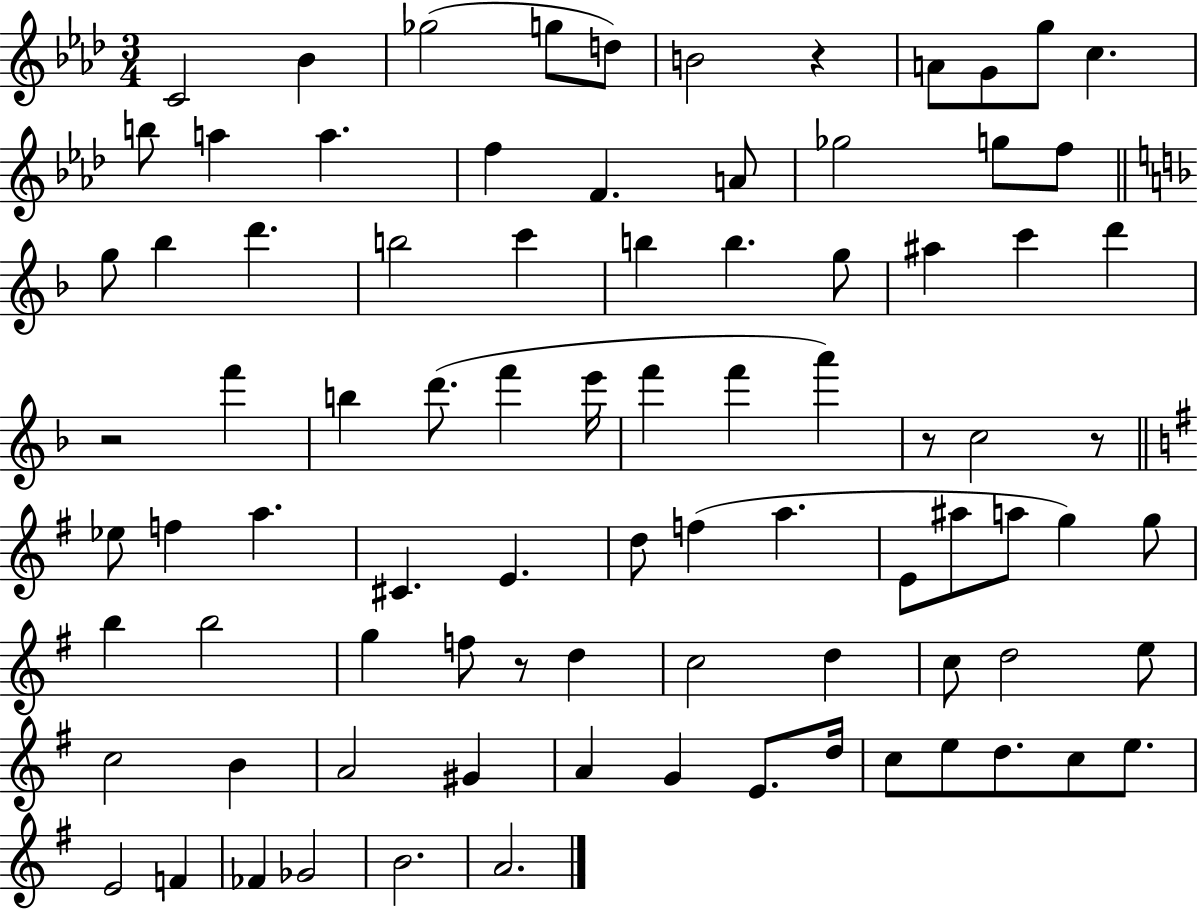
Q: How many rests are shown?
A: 5